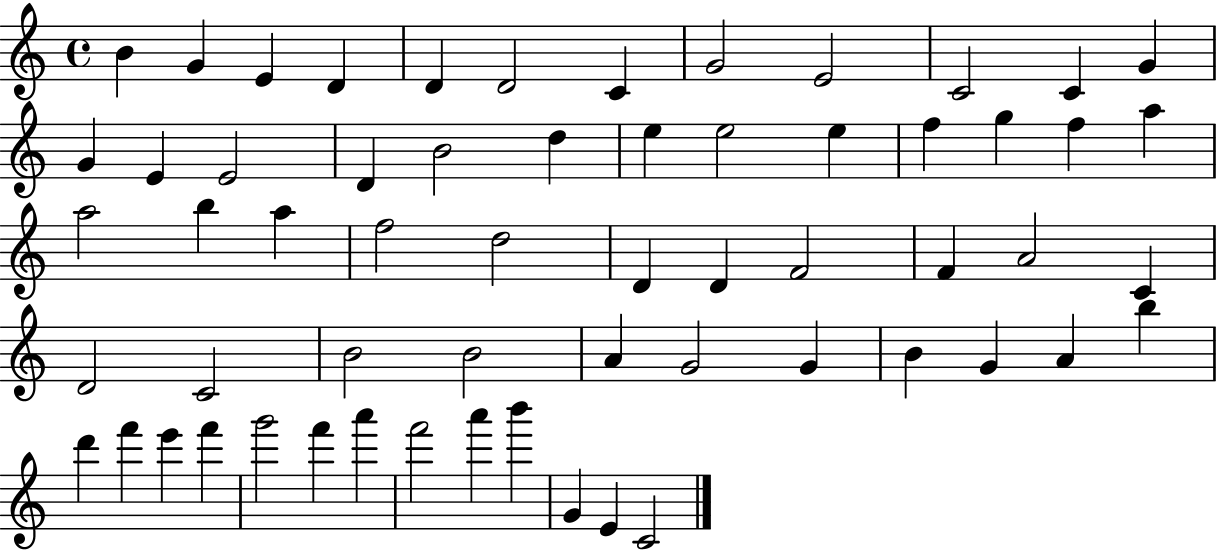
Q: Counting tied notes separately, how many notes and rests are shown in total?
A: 60